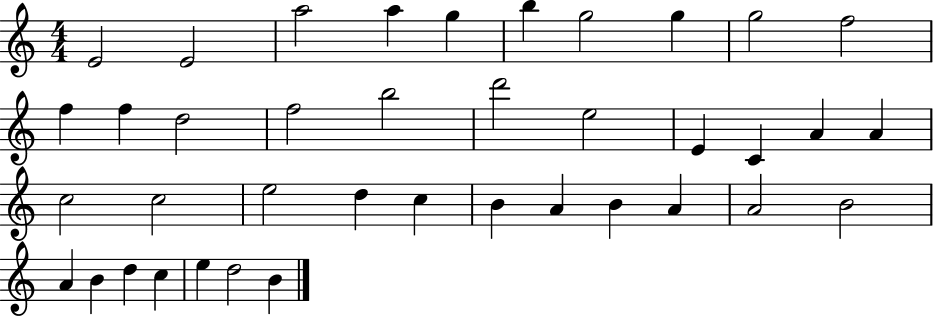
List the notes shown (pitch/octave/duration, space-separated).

E4/h E4/h A5/h A5/q G5/q B5/q G5/h G5/q G5/h F5/h F5/q F5/q D5/h F5/h B5/h D6/h E5/h E4/q C4/q A4/q A4/q C5/h C5/h E5/h D5/q C5/q B4/q A4/q B4/q A4/q A4/h B4/h A4/q B4/q D5/q C5/q E5/q D5/h B4/q